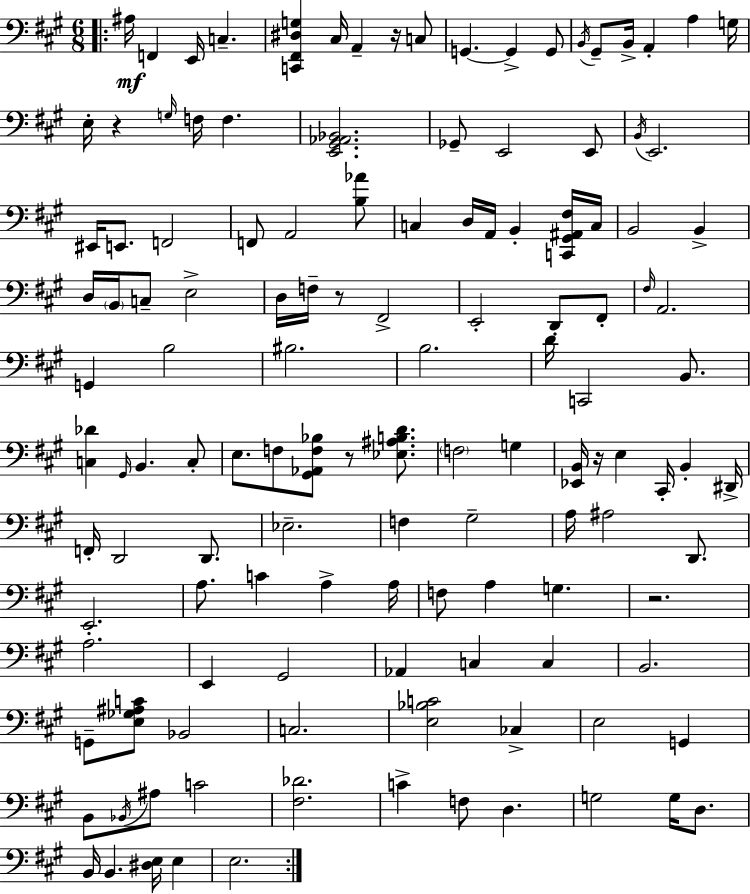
X:1
T:
M:6/8
L:1/8
K:A clef=bass
|: !mf!^A,/2 =F,,2 E,,/2 !tenuto!=C,3 | [=C,,F,,^D,=G,]2 ^C,/2 !tenuto!A,,2 z/2 =C, | =G,,3- !accent!=G,,2 =G,, | {/B,,/2} !tenuto!G,, !accent!B,,/2 .A,,2 A,2 =G,/2 |
.E,/2 z2 {=G,/2} =F,/2 =F,3 | [E,,G,,_A,,_B,,]6 | !tenuto!_G,, E,,4 E,, | {/B,,/2} E,,6 |
^E,,/2 =E,,3/2 =F,,4 | =F,, A,,4 [B,_A] | =C,2 D,/2 A,,/2 .B,,2 [=C,,G,,^A,,F,]/2 =C,/2 | B,,4 !accent!B,,2 |
D,/2 B,,/2 !tenuto!=C, !accent!E,4 | D,/2 !tenuto!=F,/2 z !accent!^F,,4 | .E,,4 .D,, .F,, | {F,/2} A,,6 |
=G,,2 B,4 | ^B,6 | B,6 | D/2 =C,,4 B,,3/2 |
[=C,_D]2 {G,,/2} B,,3 .=C, | E,3/2 =F, [G,,_A,,=F,_B,] z [_E,^A,=B,D]3/2 | =F,4 =G,2 | [_E,,B,,]/2 z/2 =E,2 .C,,/2 .B,,2 !accent!^D,,/2 |
.=F,,/2 D,,4 D,,3/2 | !tenuto!_E,6 | =F,2 !tenuto!G,4 | A,/2 ^A,4 D,,3/2 |
.E,,6 | A,3/2 =C2 !accent!A,2 A,/2 | =F, A,2 =G,3 | z6 |
A,6 | E,,2 G,,4 | _A,,2 =C,2 =C,2 | B,,6 |
!tenuto!=G,, [E,_G,^A,=C] _B,,4 | =C,6 | [E,_B,=C]4 !accent!_C,2 | E,4 =G,,2 |
B,, {/_B,,/2} ^A, =C4 | [F,_D]6 | !accent!=C2 =F, D,3 | =G,4 =G,/2 D,3/2 |
B,,/2 B,,3 [^D,E,]/2 E,2 | E,6 :|